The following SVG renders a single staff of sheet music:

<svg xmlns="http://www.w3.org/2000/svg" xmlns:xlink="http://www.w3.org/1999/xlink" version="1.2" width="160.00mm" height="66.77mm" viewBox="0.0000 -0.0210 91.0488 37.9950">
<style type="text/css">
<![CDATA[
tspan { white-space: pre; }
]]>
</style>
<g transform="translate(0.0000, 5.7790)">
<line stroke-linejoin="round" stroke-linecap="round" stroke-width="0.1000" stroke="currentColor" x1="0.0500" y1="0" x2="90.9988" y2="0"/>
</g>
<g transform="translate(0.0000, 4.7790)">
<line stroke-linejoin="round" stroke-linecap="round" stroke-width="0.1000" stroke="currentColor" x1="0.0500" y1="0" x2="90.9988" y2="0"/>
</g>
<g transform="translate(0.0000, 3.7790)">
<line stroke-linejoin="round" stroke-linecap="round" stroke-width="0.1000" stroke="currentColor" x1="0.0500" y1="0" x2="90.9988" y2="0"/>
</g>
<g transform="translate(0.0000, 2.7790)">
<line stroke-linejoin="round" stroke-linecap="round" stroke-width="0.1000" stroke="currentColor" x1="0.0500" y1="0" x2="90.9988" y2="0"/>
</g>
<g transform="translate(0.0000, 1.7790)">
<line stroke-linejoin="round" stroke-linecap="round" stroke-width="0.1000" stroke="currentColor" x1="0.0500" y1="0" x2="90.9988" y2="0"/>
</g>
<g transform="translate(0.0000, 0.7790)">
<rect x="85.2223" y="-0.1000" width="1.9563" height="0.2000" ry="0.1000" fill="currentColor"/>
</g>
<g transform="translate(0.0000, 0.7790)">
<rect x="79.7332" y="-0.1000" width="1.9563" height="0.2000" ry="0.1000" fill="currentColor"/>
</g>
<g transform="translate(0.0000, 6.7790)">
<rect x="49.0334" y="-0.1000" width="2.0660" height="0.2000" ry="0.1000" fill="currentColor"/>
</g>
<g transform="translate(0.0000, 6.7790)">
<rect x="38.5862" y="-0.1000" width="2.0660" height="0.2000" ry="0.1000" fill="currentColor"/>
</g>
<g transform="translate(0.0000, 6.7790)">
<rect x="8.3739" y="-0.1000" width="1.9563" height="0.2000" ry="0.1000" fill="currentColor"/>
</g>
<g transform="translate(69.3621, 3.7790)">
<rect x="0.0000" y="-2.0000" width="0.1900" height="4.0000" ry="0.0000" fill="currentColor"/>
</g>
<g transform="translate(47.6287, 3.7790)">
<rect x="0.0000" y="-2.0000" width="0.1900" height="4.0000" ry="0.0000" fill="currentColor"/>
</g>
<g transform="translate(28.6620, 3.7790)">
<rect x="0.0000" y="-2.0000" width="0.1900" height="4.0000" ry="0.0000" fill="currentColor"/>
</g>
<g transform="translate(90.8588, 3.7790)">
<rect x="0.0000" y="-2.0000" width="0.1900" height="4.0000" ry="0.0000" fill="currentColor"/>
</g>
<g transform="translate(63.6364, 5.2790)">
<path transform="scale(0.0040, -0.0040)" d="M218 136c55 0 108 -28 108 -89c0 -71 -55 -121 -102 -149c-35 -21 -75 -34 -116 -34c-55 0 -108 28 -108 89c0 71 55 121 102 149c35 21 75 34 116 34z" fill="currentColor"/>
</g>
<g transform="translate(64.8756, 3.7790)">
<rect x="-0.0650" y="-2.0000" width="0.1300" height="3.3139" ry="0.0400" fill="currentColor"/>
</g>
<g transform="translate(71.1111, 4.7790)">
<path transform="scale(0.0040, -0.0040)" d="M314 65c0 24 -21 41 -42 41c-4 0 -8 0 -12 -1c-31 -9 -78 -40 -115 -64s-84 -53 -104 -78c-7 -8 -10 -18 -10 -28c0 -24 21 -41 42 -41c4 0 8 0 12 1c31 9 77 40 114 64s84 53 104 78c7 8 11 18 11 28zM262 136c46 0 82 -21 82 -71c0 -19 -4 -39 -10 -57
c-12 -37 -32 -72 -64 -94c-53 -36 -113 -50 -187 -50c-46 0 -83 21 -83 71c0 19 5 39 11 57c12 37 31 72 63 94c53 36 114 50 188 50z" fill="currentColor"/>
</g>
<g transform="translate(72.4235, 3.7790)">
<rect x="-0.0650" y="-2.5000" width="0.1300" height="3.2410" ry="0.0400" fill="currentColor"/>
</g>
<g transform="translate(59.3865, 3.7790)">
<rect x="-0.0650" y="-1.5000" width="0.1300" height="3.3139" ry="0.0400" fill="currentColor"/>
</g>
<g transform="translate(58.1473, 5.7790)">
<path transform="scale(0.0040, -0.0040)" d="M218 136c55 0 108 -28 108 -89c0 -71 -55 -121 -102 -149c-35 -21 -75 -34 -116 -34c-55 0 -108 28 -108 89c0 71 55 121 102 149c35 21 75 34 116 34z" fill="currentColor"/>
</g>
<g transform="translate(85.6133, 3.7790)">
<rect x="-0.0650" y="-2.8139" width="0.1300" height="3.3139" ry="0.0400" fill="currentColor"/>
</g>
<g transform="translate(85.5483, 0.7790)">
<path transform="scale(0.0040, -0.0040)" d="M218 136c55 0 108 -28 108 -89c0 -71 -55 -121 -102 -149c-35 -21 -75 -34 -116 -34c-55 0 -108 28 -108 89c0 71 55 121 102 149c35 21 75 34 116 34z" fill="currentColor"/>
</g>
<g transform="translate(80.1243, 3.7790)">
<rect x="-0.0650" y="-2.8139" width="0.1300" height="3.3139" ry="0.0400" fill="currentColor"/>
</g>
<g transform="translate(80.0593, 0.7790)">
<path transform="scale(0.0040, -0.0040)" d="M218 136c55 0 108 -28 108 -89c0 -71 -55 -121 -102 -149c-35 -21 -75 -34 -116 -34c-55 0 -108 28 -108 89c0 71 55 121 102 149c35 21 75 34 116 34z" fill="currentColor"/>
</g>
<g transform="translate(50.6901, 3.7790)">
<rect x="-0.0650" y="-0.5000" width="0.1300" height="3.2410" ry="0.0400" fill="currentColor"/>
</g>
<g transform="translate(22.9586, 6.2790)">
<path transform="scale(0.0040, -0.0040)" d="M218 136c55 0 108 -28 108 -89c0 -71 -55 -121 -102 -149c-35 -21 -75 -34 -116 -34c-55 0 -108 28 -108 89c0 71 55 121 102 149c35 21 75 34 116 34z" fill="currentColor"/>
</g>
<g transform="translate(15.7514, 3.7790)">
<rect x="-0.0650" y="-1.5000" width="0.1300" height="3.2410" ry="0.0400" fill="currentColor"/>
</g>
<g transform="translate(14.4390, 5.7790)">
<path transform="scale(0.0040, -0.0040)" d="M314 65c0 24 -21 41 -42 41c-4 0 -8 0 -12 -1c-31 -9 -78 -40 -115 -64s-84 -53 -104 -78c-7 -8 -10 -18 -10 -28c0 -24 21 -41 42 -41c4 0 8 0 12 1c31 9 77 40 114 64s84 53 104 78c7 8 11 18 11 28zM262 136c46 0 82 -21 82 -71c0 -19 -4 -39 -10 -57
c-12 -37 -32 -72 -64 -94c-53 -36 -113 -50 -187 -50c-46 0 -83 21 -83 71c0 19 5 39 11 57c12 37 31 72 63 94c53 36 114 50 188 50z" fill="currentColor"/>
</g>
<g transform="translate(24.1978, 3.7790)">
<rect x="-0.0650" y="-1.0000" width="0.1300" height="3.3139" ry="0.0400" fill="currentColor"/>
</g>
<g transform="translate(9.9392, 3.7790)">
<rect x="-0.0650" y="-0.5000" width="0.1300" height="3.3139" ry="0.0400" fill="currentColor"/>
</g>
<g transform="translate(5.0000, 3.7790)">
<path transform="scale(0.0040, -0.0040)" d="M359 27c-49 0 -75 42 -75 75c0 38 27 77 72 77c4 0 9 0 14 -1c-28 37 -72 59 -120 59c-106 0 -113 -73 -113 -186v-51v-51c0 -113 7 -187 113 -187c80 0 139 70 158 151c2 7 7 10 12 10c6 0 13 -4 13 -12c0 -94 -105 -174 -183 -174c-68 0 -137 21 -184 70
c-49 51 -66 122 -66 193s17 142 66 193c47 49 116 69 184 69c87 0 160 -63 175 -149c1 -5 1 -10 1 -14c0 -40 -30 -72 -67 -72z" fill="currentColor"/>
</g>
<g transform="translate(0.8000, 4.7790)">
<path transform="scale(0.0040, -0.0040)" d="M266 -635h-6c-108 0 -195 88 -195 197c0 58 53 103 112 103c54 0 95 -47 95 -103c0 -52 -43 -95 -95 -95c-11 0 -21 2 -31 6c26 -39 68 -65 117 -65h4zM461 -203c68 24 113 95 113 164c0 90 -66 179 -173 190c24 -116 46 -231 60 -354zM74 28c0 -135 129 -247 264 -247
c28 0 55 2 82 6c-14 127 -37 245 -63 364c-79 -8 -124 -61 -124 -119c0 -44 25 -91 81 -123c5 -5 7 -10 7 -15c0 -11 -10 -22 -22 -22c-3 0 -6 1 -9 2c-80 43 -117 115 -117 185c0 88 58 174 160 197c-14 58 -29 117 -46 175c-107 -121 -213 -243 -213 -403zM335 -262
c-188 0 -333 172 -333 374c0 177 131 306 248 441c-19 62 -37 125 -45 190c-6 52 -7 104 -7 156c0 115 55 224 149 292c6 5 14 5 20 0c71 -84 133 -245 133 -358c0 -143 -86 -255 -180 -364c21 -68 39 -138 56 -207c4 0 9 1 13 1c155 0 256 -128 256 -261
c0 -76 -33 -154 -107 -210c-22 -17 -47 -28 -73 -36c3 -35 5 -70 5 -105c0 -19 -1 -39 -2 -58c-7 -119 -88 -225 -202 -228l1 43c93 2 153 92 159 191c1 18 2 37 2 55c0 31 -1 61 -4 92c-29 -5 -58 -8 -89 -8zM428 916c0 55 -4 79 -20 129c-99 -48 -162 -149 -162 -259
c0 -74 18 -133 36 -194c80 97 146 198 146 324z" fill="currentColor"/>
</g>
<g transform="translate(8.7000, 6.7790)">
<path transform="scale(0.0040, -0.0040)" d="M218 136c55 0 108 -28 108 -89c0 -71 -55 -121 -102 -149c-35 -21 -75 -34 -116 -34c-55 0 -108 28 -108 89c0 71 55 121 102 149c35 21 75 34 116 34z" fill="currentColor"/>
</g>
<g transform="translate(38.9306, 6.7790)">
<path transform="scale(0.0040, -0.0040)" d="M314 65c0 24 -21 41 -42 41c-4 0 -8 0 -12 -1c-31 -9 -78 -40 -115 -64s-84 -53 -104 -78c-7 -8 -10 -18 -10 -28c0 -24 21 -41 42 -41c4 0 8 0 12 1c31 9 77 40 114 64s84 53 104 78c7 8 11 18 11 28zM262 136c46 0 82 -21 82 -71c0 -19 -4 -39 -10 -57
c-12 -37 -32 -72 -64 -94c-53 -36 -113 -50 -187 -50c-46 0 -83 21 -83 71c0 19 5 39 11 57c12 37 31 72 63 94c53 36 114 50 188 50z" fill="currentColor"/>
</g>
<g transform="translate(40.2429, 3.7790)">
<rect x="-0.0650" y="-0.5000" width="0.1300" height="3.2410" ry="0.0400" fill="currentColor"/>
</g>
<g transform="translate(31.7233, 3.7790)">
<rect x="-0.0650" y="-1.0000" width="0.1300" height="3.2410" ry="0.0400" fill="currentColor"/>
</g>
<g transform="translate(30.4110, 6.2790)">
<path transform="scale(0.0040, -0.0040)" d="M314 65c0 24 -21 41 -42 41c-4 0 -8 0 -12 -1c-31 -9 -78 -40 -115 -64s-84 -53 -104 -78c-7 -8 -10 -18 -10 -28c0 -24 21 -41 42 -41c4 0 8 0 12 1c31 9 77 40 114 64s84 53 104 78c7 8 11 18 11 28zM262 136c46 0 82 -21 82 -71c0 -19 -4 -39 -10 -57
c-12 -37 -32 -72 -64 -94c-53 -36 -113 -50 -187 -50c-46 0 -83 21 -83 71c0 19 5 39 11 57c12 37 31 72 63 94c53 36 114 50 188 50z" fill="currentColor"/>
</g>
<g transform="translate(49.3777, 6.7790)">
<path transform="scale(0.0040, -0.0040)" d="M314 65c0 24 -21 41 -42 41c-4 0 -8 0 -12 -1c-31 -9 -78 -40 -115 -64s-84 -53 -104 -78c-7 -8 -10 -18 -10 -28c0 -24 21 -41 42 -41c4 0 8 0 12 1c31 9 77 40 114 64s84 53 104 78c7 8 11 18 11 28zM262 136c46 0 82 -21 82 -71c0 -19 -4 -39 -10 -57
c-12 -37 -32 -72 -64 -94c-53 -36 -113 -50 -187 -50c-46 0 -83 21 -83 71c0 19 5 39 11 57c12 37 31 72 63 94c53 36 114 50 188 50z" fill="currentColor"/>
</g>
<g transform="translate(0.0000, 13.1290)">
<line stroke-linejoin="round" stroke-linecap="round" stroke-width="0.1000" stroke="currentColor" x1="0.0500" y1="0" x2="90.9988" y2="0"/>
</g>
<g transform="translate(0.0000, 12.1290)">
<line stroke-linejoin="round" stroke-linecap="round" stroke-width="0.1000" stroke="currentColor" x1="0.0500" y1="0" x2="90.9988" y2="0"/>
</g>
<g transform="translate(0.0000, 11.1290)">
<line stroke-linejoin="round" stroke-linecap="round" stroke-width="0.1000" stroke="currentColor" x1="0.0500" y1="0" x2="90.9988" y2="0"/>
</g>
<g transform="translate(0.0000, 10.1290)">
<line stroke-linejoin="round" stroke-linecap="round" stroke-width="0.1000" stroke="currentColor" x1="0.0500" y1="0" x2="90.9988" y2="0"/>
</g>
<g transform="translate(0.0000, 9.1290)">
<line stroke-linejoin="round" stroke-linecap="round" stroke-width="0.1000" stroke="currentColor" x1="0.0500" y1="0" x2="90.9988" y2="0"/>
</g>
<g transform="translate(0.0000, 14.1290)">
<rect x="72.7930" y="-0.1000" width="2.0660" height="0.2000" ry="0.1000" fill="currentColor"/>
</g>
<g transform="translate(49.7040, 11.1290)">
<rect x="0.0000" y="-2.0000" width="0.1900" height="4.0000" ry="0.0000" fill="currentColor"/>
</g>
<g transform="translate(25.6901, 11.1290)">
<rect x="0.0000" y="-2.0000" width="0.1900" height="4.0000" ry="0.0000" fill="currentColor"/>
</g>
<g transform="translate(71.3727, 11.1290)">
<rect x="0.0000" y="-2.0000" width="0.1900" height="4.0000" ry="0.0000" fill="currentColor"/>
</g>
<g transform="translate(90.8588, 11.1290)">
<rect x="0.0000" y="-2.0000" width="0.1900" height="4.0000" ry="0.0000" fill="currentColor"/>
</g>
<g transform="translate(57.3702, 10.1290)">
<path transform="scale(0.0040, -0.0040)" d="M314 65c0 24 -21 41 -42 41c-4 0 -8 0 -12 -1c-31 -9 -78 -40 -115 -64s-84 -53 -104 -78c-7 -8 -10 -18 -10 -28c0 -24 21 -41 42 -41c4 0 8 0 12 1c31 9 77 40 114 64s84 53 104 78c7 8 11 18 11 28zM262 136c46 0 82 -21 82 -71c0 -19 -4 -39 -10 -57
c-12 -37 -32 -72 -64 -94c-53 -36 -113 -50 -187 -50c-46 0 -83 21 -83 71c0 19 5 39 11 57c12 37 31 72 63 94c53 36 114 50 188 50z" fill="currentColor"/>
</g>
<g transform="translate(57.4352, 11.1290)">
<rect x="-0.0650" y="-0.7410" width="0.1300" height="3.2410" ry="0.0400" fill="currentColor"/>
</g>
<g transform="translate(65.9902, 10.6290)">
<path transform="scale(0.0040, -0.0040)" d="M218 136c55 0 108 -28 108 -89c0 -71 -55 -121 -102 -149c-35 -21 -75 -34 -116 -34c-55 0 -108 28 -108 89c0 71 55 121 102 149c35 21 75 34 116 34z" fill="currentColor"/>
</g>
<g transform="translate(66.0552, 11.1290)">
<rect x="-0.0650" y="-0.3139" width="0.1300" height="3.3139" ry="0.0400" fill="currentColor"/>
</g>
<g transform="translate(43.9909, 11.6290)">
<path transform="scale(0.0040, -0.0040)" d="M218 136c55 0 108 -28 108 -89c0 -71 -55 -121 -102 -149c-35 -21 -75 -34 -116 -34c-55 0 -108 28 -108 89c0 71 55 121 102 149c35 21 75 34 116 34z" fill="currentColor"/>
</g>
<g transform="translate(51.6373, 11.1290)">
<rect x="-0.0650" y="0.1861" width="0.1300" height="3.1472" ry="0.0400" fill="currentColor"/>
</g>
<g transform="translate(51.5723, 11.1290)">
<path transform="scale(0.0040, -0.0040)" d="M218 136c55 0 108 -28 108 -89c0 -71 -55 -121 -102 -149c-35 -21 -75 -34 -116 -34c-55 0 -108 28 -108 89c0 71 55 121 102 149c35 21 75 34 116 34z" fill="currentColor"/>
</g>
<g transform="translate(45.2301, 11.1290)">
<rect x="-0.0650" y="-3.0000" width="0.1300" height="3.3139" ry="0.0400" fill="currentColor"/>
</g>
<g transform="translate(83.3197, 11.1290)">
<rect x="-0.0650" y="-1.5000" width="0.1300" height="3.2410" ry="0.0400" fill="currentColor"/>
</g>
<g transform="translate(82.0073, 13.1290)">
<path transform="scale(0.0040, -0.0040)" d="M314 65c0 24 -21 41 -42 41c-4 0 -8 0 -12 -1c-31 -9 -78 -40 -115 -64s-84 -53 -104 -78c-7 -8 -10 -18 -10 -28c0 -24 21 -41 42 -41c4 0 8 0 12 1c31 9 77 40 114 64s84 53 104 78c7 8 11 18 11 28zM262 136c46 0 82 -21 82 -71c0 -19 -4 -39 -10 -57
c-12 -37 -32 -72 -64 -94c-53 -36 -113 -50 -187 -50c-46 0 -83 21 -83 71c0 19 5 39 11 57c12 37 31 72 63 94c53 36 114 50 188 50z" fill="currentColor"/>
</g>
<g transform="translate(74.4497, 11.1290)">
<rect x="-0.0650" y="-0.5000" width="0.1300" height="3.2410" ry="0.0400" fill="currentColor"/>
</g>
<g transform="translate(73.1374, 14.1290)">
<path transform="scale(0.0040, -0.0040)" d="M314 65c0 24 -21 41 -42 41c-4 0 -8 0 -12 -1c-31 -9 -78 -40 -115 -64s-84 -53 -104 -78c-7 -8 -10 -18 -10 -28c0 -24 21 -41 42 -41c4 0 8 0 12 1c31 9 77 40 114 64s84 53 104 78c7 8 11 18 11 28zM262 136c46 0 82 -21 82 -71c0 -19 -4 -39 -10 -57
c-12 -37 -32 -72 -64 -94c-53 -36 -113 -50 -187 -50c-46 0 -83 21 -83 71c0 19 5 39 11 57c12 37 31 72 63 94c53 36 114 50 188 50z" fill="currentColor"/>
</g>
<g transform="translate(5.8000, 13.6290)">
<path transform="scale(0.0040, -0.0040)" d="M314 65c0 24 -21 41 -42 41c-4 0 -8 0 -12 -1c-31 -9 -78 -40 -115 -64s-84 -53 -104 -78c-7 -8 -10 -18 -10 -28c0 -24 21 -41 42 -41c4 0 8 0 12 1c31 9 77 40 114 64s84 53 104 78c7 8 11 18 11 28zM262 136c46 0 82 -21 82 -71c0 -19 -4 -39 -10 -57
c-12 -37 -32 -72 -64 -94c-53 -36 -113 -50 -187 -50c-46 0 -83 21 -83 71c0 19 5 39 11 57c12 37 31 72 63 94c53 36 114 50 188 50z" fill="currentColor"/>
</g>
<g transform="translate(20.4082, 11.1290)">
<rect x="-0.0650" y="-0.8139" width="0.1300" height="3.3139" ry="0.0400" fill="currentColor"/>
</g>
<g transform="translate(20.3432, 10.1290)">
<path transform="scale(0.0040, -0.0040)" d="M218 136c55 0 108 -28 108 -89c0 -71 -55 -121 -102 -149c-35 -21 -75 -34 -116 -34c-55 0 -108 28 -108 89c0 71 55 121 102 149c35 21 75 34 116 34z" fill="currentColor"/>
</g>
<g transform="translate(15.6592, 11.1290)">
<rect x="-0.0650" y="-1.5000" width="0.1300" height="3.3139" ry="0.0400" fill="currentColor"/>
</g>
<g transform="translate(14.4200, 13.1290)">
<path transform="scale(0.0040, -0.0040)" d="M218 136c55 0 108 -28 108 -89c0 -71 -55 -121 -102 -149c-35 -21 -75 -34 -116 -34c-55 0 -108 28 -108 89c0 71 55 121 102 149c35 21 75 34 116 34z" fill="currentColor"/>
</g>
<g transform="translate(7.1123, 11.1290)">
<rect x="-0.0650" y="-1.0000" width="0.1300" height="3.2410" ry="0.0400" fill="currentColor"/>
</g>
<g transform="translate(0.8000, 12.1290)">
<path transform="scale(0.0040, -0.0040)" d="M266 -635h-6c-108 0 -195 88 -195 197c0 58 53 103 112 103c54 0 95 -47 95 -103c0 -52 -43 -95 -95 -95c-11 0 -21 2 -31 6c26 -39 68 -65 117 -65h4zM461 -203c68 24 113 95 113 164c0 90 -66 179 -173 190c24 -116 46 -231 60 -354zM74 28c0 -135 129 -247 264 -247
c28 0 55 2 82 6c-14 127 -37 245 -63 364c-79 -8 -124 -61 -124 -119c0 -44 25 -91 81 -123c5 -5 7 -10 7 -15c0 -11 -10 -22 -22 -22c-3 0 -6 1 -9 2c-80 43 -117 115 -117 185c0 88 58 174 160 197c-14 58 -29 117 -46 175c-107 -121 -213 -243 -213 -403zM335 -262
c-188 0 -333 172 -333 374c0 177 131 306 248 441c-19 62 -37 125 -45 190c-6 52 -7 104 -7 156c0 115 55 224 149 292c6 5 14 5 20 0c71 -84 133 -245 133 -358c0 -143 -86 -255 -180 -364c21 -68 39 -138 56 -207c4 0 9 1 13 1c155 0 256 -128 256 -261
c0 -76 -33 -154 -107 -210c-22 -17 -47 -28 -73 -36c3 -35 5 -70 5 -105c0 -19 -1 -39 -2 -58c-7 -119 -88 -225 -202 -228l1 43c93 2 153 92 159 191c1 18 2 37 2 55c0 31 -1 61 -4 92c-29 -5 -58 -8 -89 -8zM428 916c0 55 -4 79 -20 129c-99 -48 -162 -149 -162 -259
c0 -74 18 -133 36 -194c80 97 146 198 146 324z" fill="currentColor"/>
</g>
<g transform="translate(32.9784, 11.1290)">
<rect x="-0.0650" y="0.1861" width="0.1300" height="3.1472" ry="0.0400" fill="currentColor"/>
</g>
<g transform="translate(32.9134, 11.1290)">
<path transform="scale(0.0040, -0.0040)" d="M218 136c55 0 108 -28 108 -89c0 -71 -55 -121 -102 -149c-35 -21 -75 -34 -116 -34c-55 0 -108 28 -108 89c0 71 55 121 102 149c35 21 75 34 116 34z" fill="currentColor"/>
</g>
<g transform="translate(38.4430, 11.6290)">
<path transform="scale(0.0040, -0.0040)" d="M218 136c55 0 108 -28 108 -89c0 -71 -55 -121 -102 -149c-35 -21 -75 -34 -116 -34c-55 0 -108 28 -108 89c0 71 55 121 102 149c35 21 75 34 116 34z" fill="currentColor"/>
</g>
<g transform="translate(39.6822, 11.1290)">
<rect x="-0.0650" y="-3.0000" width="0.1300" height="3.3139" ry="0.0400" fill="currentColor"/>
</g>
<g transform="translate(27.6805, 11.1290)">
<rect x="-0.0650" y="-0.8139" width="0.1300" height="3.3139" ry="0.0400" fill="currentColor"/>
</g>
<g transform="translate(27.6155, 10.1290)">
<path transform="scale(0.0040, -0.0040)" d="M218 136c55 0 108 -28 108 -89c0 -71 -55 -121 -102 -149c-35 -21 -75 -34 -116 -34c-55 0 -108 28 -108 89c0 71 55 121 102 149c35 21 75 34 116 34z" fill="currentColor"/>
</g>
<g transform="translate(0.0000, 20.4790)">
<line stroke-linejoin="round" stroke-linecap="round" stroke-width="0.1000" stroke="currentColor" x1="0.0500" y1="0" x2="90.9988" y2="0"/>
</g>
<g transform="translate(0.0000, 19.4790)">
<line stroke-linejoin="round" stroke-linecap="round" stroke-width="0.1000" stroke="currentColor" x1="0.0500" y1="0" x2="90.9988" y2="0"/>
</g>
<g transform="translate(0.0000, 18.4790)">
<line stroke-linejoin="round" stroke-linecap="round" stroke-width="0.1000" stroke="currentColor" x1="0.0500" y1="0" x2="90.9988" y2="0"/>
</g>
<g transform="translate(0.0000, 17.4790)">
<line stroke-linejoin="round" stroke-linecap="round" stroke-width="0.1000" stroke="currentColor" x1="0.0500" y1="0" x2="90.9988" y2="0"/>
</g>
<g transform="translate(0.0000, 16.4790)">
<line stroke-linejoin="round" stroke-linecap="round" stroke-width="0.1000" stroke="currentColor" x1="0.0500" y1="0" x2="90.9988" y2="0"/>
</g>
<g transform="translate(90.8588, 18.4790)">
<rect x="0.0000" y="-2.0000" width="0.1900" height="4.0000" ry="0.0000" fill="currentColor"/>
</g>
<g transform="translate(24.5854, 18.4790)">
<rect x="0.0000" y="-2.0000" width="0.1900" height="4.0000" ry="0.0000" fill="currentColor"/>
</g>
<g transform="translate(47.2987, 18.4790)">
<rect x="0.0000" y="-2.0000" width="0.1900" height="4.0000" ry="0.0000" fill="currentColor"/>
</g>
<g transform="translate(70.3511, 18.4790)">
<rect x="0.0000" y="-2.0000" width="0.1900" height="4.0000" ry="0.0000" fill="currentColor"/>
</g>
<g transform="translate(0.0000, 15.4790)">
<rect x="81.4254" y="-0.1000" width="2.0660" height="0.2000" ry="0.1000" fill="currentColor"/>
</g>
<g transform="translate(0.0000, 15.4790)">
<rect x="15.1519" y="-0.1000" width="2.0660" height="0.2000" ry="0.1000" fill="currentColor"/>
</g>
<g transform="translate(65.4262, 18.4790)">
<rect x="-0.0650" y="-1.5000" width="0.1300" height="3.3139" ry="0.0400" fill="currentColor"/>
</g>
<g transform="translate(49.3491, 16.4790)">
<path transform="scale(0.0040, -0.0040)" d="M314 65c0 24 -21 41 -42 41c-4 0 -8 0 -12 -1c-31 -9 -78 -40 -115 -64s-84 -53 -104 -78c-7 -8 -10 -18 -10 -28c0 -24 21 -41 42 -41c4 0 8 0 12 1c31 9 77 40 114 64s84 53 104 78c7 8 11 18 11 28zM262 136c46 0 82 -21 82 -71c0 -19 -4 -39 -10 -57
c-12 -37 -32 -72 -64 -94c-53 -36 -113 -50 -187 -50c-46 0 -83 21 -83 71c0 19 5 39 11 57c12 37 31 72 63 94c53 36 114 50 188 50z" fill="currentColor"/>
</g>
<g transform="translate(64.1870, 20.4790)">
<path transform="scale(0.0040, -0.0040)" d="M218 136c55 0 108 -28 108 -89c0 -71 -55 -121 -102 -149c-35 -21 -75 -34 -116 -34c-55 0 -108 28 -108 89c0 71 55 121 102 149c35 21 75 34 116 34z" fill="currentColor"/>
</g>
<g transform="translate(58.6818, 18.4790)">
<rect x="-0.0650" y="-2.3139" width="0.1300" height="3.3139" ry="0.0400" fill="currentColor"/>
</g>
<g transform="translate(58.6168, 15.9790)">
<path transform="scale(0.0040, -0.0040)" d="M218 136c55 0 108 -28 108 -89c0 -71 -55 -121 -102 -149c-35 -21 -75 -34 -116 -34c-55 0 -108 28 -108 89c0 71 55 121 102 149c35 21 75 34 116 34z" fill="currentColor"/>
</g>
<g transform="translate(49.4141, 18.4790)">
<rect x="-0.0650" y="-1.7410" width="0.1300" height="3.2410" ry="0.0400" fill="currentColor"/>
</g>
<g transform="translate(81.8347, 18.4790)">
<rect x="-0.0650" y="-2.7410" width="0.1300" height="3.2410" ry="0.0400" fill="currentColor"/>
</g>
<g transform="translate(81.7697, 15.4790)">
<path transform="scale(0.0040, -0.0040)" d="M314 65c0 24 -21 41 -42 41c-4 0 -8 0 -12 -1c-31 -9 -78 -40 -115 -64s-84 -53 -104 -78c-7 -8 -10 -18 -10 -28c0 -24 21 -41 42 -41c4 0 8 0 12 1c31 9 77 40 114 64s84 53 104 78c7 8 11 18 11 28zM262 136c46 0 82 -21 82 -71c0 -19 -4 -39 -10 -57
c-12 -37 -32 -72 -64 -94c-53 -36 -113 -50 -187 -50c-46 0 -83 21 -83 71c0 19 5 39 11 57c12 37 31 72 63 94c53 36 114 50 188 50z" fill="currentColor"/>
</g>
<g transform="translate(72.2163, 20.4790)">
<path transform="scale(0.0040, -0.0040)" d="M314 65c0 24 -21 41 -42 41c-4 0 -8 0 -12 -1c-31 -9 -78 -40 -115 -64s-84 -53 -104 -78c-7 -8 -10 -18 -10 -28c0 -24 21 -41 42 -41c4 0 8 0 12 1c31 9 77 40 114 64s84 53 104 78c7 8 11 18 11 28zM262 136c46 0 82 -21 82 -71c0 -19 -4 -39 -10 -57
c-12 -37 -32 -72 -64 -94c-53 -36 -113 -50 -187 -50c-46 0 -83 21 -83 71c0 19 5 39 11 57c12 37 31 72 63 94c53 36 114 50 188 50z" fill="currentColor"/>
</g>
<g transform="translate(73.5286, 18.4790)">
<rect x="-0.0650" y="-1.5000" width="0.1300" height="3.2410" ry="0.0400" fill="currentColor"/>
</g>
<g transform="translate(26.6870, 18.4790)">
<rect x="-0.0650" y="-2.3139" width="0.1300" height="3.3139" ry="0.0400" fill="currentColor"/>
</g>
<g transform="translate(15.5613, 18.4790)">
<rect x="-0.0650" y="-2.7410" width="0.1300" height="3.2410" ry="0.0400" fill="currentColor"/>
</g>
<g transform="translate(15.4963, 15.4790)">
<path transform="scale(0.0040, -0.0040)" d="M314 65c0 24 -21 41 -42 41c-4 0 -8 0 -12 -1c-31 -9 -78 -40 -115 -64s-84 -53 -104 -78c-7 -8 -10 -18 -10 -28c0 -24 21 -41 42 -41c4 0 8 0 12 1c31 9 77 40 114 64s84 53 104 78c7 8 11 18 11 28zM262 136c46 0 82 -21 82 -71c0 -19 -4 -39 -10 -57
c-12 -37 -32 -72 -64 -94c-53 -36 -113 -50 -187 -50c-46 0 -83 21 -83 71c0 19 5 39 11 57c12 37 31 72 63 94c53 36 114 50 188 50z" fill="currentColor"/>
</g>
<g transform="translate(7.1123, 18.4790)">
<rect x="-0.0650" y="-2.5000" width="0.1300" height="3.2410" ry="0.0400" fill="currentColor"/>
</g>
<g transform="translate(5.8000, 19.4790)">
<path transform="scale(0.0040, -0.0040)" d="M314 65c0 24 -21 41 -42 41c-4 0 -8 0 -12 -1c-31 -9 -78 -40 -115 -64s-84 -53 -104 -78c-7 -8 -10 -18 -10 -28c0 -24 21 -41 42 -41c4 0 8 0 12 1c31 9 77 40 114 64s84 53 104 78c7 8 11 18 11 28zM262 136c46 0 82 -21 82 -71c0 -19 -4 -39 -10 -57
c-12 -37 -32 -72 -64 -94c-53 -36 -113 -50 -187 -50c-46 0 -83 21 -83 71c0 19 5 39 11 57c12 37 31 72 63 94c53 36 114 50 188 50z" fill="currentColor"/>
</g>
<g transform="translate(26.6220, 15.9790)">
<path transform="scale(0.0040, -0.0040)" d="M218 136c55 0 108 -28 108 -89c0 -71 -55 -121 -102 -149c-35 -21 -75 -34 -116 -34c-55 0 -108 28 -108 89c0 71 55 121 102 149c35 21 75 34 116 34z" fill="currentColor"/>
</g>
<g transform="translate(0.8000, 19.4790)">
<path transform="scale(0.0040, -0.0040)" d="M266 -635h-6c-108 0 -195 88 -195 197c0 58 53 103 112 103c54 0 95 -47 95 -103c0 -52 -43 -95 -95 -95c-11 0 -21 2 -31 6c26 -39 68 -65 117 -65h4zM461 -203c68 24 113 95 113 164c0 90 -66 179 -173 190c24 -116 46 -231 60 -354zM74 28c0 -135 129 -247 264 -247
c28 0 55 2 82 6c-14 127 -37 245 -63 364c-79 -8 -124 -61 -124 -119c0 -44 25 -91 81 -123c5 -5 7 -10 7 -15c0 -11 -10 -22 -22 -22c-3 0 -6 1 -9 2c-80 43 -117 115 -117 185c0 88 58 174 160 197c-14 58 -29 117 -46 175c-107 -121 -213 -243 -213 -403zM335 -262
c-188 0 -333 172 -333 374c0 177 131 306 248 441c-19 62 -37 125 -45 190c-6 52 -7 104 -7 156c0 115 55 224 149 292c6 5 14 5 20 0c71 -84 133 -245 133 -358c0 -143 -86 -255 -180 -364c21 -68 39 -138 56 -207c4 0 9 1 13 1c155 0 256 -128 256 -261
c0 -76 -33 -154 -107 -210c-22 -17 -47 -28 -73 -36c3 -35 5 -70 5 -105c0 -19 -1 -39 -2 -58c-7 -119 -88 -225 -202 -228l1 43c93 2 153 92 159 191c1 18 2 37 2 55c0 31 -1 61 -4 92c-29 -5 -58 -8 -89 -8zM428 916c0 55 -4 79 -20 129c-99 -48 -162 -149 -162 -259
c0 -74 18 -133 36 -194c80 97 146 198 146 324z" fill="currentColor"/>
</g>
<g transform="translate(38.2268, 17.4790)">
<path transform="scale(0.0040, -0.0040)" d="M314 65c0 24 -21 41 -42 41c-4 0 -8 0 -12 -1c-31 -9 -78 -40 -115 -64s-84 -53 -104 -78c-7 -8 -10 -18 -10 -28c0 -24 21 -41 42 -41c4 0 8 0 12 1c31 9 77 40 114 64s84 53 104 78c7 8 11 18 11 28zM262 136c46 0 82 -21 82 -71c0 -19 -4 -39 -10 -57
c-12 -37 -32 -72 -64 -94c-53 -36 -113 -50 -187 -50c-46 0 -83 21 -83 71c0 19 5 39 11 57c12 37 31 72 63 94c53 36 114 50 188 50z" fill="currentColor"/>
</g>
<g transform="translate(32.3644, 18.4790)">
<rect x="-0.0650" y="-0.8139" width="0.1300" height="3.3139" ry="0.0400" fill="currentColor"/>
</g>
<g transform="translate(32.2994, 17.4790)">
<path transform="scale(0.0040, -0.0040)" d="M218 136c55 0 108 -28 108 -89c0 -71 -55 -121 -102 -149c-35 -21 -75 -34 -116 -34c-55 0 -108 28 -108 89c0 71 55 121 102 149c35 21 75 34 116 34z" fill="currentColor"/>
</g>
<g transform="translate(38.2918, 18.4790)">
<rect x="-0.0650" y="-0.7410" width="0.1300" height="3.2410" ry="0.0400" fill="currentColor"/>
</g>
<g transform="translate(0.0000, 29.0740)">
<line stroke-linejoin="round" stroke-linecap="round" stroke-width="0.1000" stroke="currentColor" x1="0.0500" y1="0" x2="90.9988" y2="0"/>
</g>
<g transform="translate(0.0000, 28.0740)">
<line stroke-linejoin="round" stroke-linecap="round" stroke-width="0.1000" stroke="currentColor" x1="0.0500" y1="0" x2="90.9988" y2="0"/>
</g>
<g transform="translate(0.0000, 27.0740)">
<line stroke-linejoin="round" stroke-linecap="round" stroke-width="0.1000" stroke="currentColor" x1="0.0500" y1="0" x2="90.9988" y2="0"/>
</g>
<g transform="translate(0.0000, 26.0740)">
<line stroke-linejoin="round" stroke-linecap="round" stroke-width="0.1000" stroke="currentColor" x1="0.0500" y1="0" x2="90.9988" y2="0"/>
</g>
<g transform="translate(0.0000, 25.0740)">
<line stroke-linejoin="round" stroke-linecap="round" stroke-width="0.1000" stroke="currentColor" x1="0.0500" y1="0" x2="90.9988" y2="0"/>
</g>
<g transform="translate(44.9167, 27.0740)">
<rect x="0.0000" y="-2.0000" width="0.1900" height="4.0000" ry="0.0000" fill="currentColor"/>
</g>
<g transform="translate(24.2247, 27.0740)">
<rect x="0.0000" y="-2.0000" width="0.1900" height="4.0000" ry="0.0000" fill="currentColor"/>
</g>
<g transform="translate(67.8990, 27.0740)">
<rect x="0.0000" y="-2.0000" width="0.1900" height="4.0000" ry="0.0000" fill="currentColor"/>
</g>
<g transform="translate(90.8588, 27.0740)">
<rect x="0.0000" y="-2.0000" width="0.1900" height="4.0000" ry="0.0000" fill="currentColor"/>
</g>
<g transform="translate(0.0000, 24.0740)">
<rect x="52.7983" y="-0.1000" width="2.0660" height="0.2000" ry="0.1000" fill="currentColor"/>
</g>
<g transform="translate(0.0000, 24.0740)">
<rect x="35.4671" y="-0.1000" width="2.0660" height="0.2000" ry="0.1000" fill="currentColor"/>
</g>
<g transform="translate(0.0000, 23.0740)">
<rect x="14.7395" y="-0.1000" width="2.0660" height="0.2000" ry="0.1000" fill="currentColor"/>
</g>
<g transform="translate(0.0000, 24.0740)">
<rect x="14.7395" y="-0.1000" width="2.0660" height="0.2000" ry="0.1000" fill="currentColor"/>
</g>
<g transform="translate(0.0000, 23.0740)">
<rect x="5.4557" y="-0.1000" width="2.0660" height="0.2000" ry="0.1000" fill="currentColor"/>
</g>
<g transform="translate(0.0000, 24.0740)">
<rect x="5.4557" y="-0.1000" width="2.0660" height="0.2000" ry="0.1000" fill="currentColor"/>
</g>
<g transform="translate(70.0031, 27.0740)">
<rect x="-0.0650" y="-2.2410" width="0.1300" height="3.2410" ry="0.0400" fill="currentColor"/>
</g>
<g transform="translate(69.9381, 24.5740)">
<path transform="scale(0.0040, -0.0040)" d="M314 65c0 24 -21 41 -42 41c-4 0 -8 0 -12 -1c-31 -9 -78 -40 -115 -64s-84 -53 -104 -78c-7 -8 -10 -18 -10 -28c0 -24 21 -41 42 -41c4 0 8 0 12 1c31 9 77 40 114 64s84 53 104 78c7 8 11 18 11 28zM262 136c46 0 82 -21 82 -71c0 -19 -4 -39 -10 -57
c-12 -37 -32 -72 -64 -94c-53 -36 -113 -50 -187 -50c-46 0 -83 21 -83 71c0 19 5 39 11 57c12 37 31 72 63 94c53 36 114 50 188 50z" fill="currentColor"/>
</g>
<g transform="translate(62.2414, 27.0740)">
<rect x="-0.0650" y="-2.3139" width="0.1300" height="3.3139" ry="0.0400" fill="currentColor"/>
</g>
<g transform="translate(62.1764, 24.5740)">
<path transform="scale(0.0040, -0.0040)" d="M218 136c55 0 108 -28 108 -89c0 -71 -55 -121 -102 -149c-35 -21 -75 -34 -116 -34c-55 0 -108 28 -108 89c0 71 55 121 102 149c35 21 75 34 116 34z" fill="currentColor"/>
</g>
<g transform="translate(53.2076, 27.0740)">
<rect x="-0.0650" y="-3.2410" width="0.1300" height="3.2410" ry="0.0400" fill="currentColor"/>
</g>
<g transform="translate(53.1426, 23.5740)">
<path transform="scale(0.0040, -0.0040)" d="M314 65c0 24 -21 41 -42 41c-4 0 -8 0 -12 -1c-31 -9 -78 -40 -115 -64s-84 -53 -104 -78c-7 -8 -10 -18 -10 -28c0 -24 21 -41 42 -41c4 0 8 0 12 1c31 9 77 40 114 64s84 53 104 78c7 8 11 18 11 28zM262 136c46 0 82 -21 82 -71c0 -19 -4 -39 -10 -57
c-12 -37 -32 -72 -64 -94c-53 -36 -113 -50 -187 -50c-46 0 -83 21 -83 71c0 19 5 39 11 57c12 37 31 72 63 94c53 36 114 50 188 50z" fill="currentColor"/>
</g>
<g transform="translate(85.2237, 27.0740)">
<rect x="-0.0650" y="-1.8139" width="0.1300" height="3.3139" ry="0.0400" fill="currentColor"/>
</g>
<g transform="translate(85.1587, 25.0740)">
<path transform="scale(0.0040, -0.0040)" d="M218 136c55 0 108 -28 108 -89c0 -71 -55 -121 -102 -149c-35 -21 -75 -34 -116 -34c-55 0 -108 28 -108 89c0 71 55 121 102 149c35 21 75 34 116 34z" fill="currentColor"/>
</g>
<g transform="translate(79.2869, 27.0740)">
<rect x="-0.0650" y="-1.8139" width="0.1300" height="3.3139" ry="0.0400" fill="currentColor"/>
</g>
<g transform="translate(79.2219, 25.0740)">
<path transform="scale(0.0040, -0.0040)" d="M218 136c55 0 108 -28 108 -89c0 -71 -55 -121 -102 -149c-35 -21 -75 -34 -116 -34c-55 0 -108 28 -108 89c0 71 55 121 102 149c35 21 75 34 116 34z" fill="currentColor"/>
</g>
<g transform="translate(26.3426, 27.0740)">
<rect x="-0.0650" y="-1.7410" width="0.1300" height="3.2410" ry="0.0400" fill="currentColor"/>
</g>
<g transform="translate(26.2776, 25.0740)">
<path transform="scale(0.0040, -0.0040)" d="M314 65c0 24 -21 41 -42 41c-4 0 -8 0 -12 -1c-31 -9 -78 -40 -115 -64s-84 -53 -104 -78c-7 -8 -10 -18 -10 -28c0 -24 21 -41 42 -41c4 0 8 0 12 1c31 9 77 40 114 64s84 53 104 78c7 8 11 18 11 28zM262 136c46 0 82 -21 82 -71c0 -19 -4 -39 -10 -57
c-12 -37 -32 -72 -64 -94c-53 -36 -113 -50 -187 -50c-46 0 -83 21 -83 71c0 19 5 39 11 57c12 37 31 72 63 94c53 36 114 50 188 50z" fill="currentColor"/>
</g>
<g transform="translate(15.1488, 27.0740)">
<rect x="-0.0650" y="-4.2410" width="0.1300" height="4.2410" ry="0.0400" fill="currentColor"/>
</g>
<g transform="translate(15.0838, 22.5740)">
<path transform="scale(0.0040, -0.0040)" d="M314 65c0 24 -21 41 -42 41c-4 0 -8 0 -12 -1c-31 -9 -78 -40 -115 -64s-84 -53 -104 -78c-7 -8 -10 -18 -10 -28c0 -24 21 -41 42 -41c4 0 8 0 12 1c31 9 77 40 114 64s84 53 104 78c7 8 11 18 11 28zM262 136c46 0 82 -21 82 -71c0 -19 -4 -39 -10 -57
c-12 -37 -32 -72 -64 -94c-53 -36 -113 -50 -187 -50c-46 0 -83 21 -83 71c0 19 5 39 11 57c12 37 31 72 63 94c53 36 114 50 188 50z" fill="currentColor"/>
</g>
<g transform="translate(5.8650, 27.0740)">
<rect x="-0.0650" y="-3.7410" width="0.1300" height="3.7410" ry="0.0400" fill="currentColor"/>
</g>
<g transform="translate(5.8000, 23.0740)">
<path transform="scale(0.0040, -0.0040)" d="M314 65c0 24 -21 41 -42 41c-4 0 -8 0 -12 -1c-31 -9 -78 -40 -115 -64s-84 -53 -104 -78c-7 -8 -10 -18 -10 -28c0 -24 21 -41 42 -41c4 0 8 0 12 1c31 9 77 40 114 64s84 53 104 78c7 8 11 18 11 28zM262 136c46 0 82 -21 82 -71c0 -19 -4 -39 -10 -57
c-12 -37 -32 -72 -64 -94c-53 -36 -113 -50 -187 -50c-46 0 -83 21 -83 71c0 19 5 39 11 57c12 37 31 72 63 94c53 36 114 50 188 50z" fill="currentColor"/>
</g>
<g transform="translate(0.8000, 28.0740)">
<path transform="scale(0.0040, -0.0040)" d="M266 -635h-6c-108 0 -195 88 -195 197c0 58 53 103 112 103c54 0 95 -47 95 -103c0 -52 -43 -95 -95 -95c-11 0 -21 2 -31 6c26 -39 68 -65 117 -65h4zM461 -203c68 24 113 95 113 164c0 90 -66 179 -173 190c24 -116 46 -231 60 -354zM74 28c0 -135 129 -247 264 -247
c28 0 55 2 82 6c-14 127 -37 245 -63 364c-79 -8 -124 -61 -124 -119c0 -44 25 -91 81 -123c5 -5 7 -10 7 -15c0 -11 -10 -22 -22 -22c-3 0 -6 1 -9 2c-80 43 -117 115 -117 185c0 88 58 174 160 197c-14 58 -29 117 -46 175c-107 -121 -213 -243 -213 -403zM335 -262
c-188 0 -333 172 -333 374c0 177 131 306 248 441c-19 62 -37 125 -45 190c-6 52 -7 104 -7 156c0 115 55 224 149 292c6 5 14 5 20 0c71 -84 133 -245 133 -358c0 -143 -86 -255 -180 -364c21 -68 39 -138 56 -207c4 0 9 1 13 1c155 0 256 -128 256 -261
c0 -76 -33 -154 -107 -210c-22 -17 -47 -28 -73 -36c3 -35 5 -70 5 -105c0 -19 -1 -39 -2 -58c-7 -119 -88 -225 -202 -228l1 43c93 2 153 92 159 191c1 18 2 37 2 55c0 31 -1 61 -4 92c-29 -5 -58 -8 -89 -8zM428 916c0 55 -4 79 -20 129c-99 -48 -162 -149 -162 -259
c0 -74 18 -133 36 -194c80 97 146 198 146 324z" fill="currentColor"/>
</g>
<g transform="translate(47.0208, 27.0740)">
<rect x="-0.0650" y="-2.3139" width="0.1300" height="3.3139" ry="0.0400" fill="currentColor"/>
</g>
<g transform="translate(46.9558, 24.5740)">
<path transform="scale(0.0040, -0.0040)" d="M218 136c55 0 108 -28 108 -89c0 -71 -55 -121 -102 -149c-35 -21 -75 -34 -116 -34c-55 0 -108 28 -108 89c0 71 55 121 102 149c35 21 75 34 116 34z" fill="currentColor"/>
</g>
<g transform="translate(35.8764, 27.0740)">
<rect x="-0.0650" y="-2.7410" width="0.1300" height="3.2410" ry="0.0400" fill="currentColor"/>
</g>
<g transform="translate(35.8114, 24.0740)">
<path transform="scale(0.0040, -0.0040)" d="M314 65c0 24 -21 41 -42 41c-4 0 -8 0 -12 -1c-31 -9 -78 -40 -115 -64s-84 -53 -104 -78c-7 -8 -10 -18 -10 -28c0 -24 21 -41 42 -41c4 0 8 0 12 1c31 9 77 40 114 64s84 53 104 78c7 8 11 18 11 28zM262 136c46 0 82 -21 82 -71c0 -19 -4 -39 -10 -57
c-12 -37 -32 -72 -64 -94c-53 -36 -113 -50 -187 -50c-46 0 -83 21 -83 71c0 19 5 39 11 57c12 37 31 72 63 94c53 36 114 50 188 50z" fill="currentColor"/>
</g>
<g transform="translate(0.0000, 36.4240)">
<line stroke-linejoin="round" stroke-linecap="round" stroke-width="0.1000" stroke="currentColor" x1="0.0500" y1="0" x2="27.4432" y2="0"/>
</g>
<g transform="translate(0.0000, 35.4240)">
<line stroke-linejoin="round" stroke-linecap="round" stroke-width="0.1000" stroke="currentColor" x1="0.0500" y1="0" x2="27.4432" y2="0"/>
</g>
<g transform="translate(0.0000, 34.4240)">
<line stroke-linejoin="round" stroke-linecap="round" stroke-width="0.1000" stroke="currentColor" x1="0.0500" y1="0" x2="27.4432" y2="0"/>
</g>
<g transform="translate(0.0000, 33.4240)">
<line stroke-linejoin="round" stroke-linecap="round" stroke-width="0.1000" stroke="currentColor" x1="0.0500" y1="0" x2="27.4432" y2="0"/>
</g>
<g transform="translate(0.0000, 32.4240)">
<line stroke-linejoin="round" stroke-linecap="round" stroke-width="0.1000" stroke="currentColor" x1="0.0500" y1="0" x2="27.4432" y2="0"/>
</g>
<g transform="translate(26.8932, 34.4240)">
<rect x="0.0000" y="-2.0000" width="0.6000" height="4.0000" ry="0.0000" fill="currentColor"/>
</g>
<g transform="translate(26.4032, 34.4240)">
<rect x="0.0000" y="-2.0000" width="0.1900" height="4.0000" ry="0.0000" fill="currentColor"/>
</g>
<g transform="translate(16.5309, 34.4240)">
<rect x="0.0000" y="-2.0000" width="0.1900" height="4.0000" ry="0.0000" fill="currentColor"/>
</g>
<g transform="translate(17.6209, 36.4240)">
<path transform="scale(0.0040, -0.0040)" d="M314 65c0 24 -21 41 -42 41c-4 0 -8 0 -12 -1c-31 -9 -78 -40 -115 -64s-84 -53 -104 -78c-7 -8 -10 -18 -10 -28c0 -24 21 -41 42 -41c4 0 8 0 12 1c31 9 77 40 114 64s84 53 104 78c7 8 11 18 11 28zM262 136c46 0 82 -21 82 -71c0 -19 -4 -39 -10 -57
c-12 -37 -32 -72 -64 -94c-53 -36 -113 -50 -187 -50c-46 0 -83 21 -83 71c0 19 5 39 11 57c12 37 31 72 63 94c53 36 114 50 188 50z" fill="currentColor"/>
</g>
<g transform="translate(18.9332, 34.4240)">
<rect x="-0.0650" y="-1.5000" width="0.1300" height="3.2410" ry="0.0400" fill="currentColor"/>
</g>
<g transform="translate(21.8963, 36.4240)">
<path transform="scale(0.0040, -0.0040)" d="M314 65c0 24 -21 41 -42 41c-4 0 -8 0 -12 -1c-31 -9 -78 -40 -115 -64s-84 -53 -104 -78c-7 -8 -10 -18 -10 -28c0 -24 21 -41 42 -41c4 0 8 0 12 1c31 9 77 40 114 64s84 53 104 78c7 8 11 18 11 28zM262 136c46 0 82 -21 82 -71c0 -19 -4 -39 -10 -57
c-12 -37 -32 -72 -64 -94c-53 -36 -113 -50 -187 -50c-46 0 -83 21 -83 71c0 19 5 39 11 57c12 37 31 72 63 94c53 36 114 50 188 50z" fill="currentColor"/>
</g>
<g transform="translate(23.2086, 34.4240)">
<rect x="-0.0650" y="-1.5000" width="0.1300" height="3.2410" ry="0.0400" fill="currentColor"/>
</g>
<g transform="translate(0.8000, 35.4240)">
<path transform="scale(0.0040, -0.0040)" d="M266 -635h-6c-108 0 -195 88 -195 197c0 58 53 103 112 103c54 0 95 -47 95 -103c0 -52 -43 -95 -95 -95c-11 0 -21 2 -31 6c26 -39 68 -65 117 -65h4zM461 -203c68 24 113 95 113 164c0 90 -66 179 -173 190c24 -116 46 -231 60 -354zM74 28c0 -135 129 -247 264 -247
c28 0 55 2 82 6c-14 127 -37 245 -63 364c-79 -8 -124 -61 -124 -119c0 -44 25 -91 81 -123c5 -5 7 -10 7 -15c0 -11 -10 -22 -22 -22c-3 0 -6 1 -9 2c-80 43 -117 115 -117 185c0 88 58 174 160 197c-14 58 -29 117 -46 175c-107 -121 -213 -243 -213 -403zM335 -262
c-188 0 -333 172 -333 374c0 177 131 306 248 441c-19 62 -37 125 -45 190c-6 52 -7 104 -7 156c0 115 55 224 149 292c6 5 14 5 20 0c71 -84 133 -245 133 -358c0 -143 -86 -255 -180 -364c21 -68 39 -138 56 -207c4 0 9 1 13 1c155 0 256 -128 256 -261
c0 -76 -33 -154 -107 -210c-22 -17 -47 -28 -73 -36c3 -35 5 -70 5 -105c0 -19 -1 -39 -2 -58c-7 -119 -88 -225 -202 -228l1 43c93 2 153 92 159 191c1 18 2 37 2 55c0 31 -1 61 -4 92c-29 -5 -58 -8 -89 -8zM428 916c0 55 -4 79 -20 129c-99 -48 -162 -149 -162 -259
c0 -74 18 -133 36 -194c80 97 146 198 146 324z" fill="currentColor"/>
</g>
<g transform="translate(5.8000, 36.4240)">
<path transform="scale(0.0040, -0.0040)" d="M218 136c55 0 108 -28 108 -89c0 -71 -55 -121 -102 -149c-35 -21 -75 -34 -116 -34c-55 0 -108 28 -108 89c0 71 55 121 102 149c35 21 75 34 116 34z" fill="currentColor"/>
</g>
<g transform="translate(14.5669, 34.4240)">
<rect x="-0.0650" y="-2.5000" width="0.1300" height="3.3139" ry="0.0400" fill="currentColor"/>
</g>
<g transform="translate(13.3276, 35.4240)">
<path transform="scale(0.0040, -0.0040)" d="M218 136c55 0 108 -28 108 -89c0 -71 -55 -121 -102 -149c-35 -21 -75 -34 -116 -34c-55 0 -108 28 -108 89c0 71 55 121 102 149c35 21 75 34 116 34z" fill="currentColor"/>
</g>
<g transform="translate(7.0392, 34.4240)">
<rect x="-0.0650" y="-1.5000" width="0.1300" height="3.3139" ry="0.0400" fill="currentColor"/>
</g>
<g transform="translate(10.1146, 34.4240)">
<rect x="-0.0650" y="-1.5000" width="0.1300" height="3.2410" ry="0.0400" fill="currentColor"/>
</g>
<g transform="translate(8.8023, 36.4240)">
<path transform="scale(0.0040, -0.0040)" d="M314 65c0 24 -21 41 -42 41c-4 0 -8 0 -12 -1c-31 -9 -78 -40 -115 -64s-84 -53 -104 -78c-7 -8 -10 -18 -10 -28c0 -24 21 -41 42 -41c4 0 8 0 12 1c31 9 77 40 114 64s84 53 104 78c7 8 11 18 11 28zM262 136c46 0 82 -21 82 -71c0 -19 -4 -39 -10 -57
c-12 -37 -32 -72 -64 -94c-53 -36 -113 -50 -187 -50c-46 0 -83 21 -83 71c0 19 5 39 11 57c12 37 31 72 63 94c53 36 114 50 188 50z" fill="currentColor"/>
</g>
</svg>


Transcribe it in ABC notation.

X:1
T:
M:C
L:1/8
K:C
C2 E4 D2 | D4 C4 | C4 E2 F2 | G4 a2 a2 |
D4 E2 d2 | d2 B2 A2 A2 | B2 d4 c2 | C4 E4 |
G4 a4 | g2 d2 d4 | f4 g2 E2 | E4 a4 |
c'4 d'4 | f4 a4 | g2 b4 g2 | g4 f2 f2 |
E2 E4 G2 | E4 E4 |]